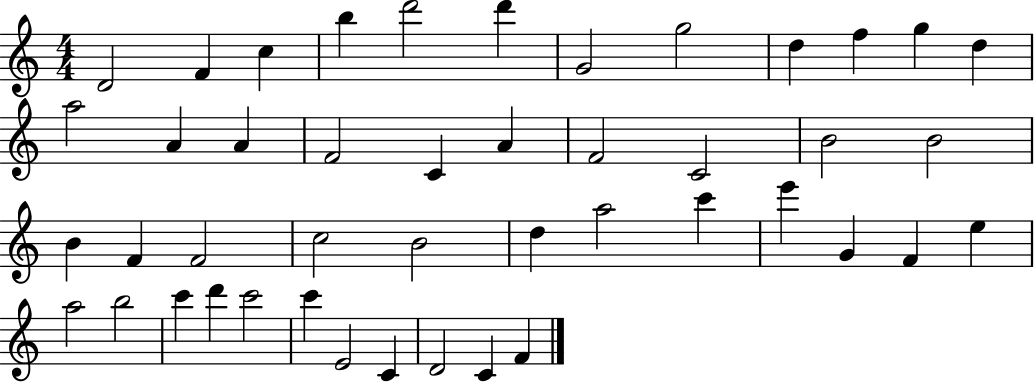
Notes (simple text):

D4/h F4/q C5/q B5/q D6/h D6/q G4/h G5/h D5/q F5/q G5/q D5/q A5/h A4/q A4/q F4/h C4/q A4/q F4/h C4/h B4/h B4/h B4/q F4/q F4/h C5/h B4/h D5/q A5/h C6/q E6/q G4/q F4/q E5/q A5/h B5/h C6/q D6/q C6/h C6/q E4/h C4/q D4/h C4/q F4/q